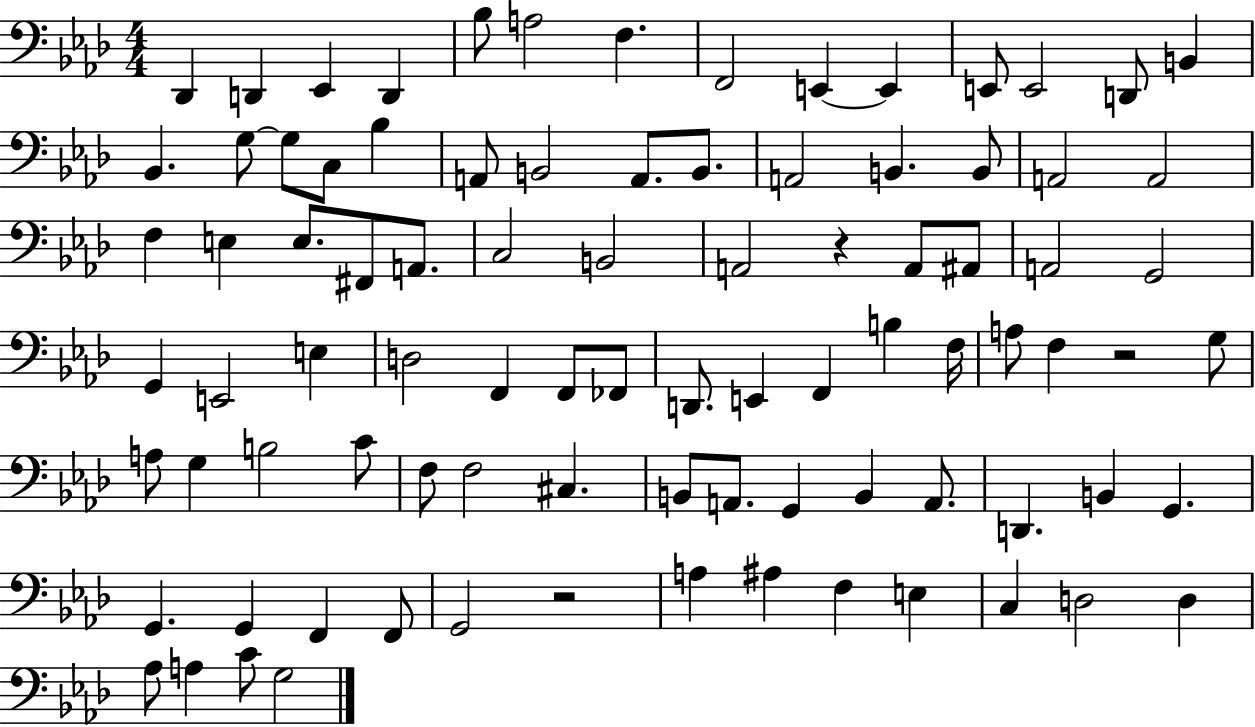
{
  \clef bass
  \numericTimeSignature
  \time 4/4
  \key aes \major
  des,4 d,4 ees,4 d,4 | bes8 a2 f4. | f,2 e,4~ e,4 | e,8 e,2 d,8 b,4 | \break bes,4. g8~ g8 c8 bes4 | a,8 b,2 a,8. b,8. | a,2 b,4. b,8 | a,2 a,2 | \break f4 e4 e8. fis,8 a,8. | c2 b,2 | a,2 r4 a,8 ais,8 | a,2 g,2 | \break g,4 e,2 e4 | d2 f,4 f,8 fes,8 | d,8. e,4 f,4 b4 f16 | a8 f4 r2 g8 | \break a8 g4 b2 c'8 | f8 f2 cis4. | b,8 a,8. g,4 b,4 a,8. | d,4. b,4 g,4. | \break g,4. g,4 f,4 f,8 | g,2 r2 | a4 ais4 f4 e4 | c4 d2 d4 | \break aes8 a4 c'8 g2 | \bar "|."
}